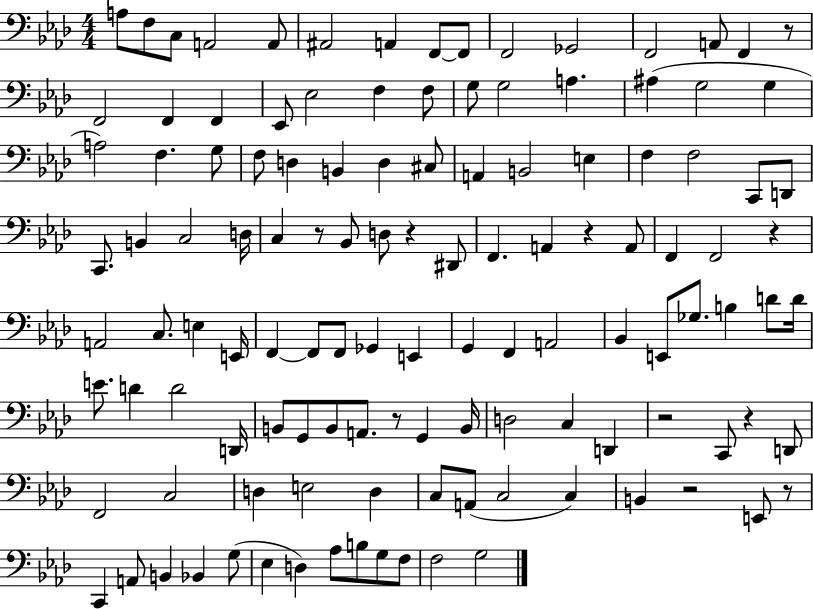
A3/e F3/e C3/e A2/h A2/e A#2/h A2/q F2/e F2/e F2/h Gb2/h F2/h A2/e F2/q R/e F2/h F2/q F2/q Eb2/e Eb3/h F3/q F3/e G3/e G3/h A3/q. A#3/q G3/h G3/q A3/h F3/q. G3/e F3/e D3/q B2/q D3/q C#3/e A2/q B2/h E3/q F3/q F3/h C2/e D2/e C2/e. B2/q C3/h D3/s C3/q R/e Bb2/e D3/e R/q D#2/e F2/q. A2/q R/q A2/e F2/q F2/h R/q A2/h C3/e. E3/q E2/s F2/q F2/e F2/e Gb2/q E2/q G2/q F2/q A2/h Bb2/q E2/e Gb3/e. B3/q D4/e D4/s E4/e. D4/q D4/h D2/s B2/e G2/e B2/e A2/e. R/e G2/q B2/s D3/h C3/q D2/q R/h C2/e R/q D2/e F2/h C3/h D3/q E3/h D3/q C3/e A2/e C3/h C3/q B2/q R/h E2/e R/e C2/q A2/e B2/q Bb2/q G3/e Eb3/q D3/q Ab3/e B3/e G3/e F3/e F3/h G3/h